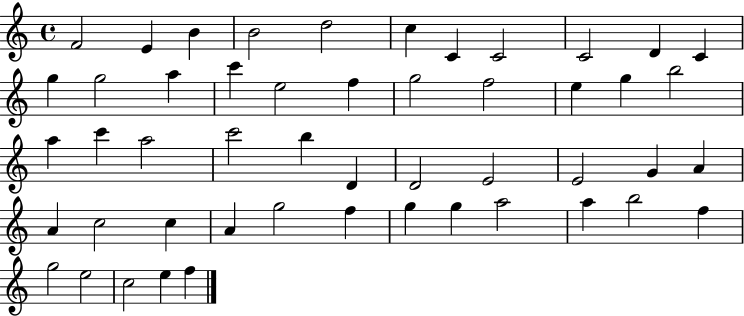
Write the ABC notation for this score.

X:1
T:
M:C
L:1/8
K:C
F4 E2 B2 | B4 d4 | c2 C2 C4 | C4 D2 C2 |
g2 g4 a2 | c'2 e4 f2 | g4 f4 | e2 g2 b4 |
a2 c'2 a4 | c'4 b2 D2 | D4 E4 | E4 G2 A2 |
A2 c4 c2 | A2 g4 f2 | g2 g2 a4 | a2 b4 f2 |
g4 e4 | c4 e2 f2 |]